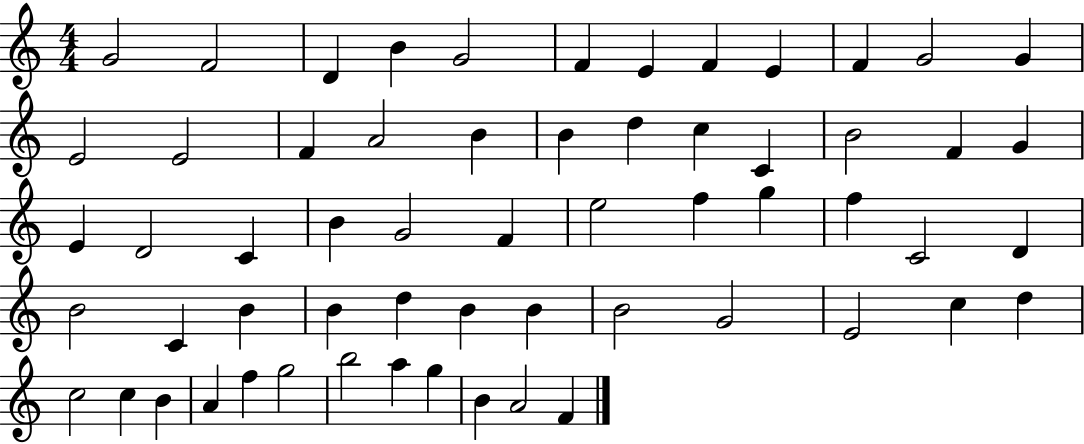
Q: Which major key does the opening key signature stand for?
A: C major